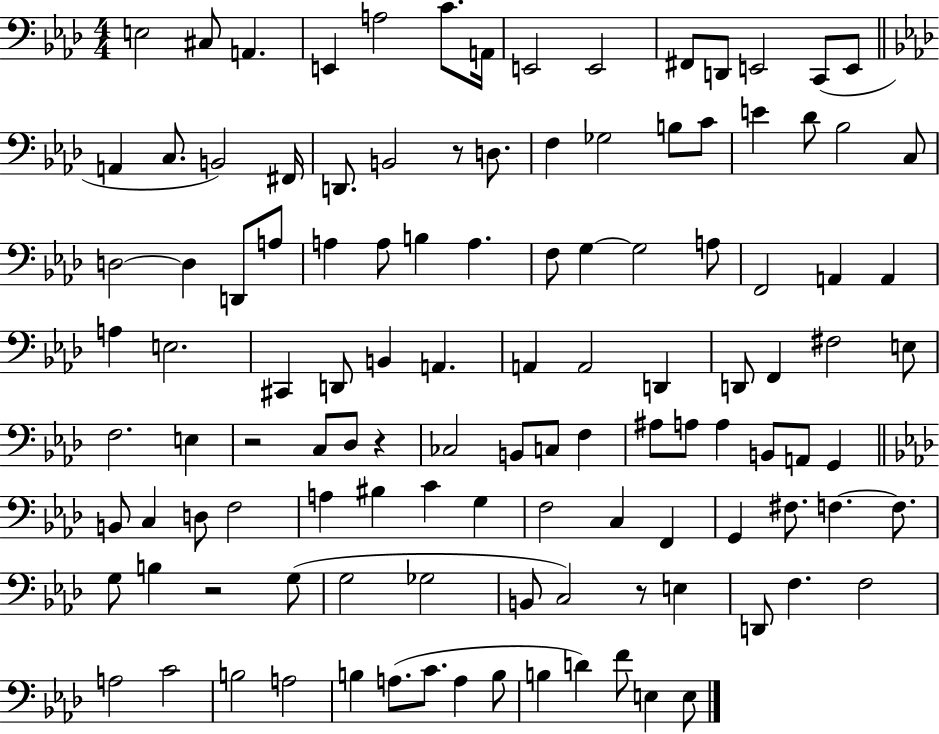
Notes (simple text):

E3/h C#3/e A2/q. E2/q A3/h C4/e. A2/s E2/h E2/h F#2/e D2/e E2/h C2/e E2/e A2/q C3/e. B2/h F#2/s D2/e. B2/h R/e D3/e. F3/q Gb3/h B3/e C4/e E4/q Db4/e Bb3/h C3/e D3/h D3/q D2/e A3/e A3/q A3/e B3/q A3/q. F3/e G3/q G3/h A3/e F2/h A2/q A2/q A3/q E3/h. C#2/q D2/e B2/q A2/q. A2/q A2/h D2/q D2/e F2/q F#3/h E3/e F3/h. E3/q R/h C3/e Db3/e R/q Cb3/h B2/e C3/e F3/q A#3/e A3/e A3/q B2/e A2/e G2/q B2/e C3/q D3/e F3/h A3/q B#3/q C4/q G3/q F3/h C3/q F2/q G2/q F#3/e. F3/q. F3/e. G3/e B3/q R/h G3/e G3/h Gb3/h B2/e C3/h R/e E3/q D2/e F3/q. F3/h A3/h C4/h B3/h A3/h B3/q A3/e. C4/e. A3/q B3/e B3/q D4/q F4/e E3/q E3/e